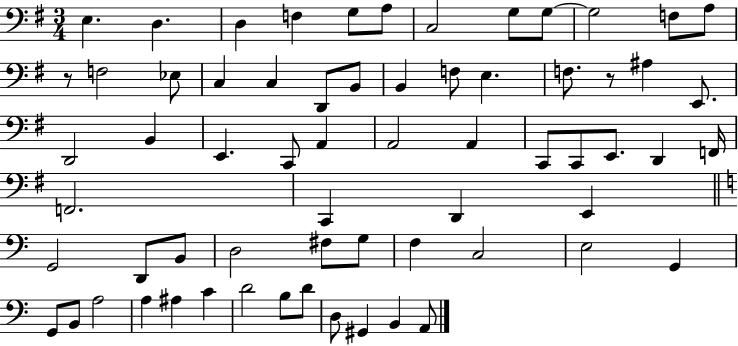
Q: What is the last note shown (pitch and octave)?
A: A2